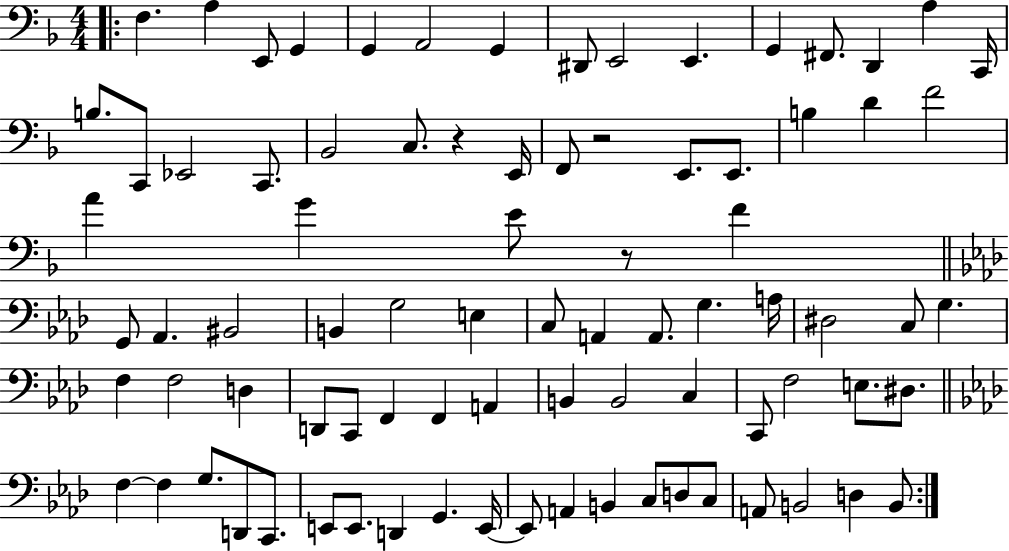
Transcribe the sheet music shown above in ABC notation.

X:1
T:
M:4/4
L:1/8
K:F clef=bass
|: F,3 A,2 E,, G,,2 | G,,2 A,,4 G,,2 | ^D,, E,,4 E,,3 | G,,2 ^F,,3/2 D,,2 A,2 C,,/2 |
=B,3/2 C,, _E,,4 C,,3/2 | B,,4 C,3/2 z2 E,,/2 | F,, z4 E,,3/2 E,,3/2 | =B,2 D2 F4 |
A2 G2 E z F2 ||
K:Fm clef=bass
G,, A,,3 ^B,,4 | =B,,2 G,4 =E,2 | C, =A,,2 =A,,3/2 G,3 =A,/2 | ^D,4 C, G,3 |
F,2 F,4 =D,2 | =D,, C,, F,,2 F,,2 =A,,2 | =B,,2 =B,,4 C,2 | C,, F,4 =E,3/2 ^D,3/2 ||
K:Fm clef=bass
F,2- F,2 G,3/2 =D,, C,,3/2 | =E,, =E,,3/2 =D,,2 G,,3 =E,,/2- | =E,, =A,,2 =B,,2 C, =D, C, | =A,, =B,,4 =D,2 =B,, :|